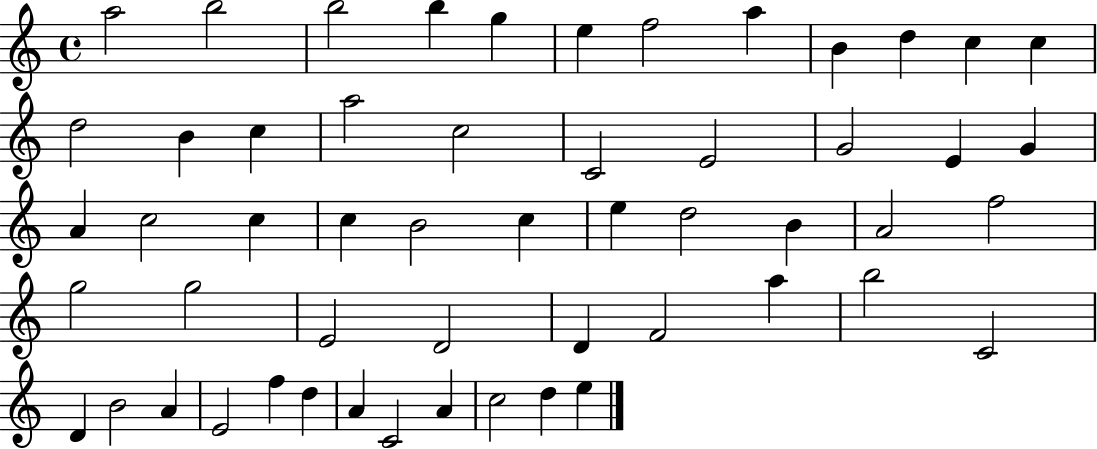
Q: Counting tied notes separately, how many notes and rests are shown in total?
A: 54